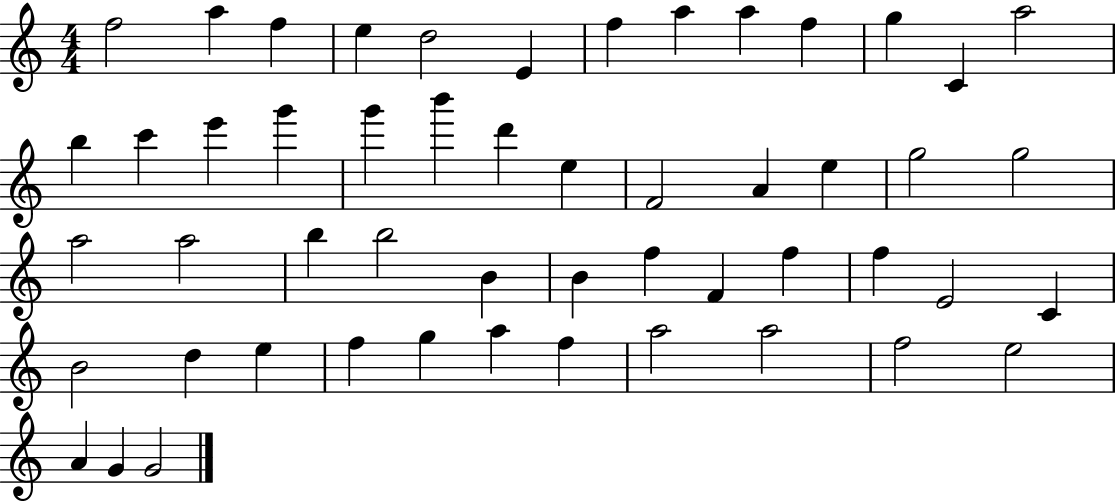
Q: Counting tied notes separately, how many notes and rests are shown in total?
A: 52